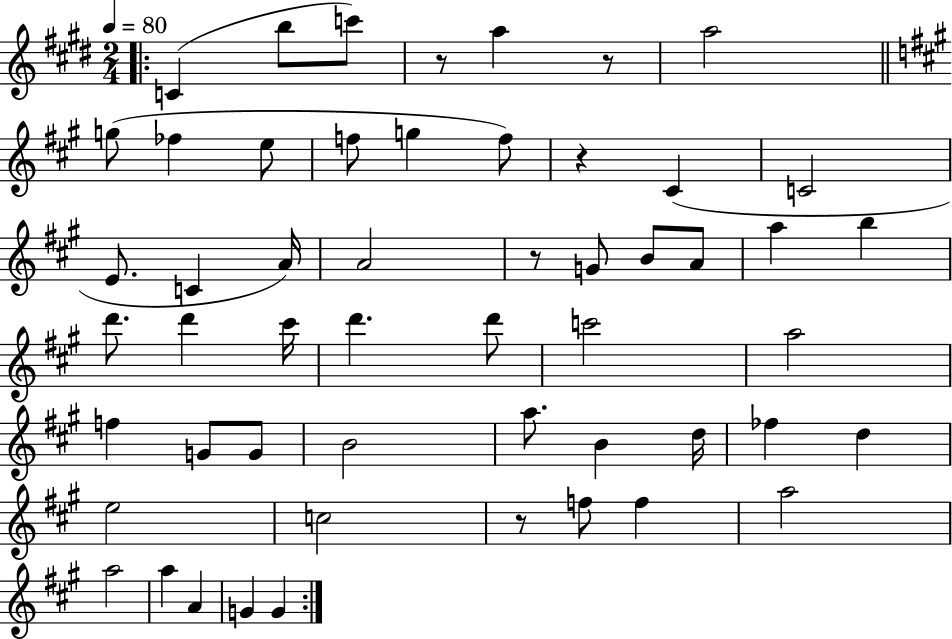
X:1
T:
M:2/4
L:1/8
Q:1/4=80
K:E
|: (=C2 b =c') | z a2 z | a4 ||
K:A
(=g _f2 e | =f =g2 =f) | z2 (C2 | =C4 |
E3/2 =C2 A/2) | A4 | z =G B A | a2 b2 |
d'3/2 d'2 c'/2 | d'3 d' | =c'4 | a4 |
=f2 =G =G | B4 | a3/2 B2 d/2 | _f2 d2 |
e4 | =c4 | z =f =f2 | a4 |
a4 | a2 A2 | =G2 =G2 :|